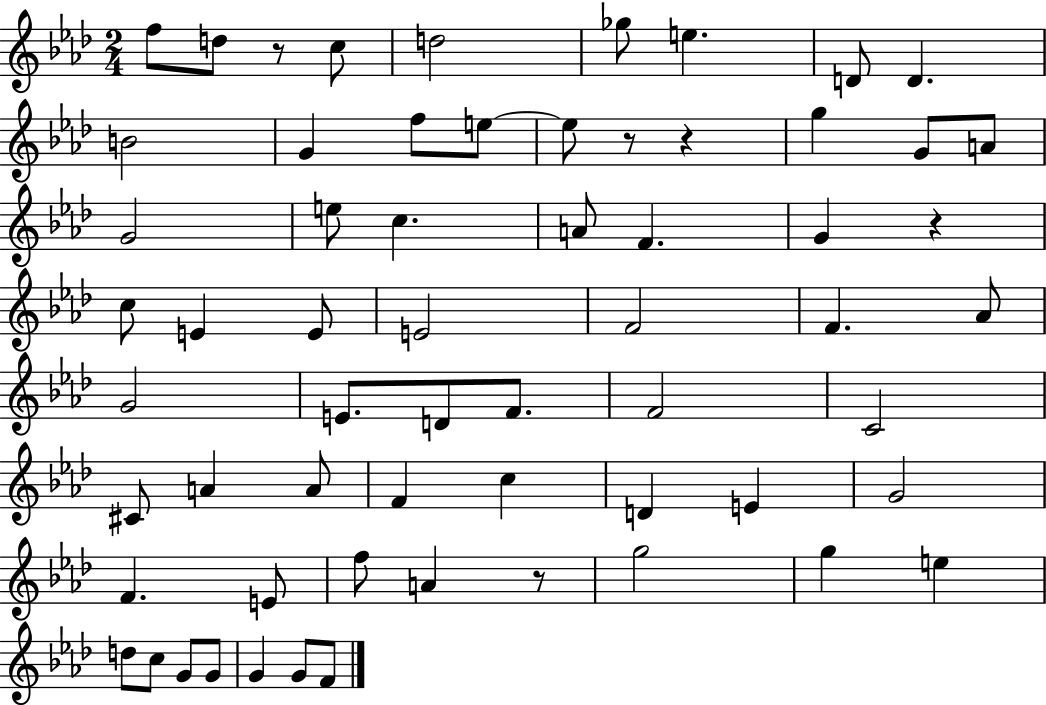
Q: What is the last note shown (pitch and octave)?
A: F4